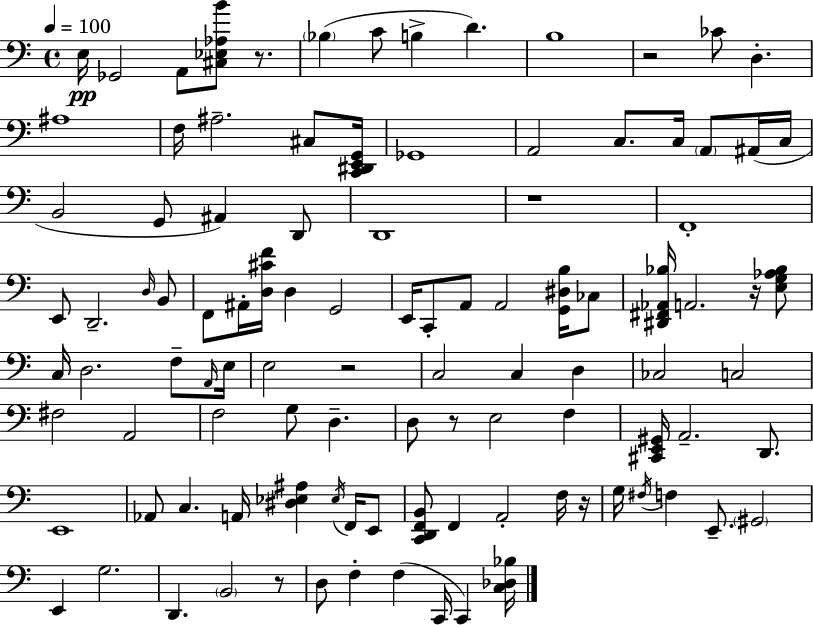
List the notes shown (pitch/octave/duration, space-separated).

E3/s Gb2/h A2/e [C#3,Eb3,Ab3,B4]/e R/e. Bb3/q C4/e B3/q D4/q. B3/w R/h Cb4/e D3/q. A#3/w F3/s A#3/h. C#3/e [C2,D#2,E2,G2]/s Gb2/w A2/h C3/e. C3/s A2/e A#2/s C3/s B2/h G2/e A#2/q D2/e D2/w R/w F2/w E2/e D2/h. {D3/s} B2/e F2/e A#2/s [D3,C#4,F4]/s D3/q G2/h E2/s C2/e A2/e A2/h [G2,D#3,B3]/s Cb3/e [D#2,F#2,Ab2,Bb3]/s A2/h. R/s [E3,G3,Ab3,Bb3]/e C3/s D3/h. F3/e {A2/s} E3/s E3/h R/h C3/h C3/q D3/q Cb3/h C3/h F#3/h A2/h F3/h G3/e D3/q. D3/e R/e E3/h F3/q [C#2,E2,G#2]/s A2/h. D2/e. E2/w Ab2/e C3/q. A2/s [D#3,Eb3,A#3]/q {Eb3/s} F2/s E2/e [C2,D2,F2,B2]/e F2/q A2/h F3/s R/s G3/s {F#3/s} F3/q E2/e. G#2/h E2/q G3/h. D2/q. B2/h R/e D3/e F3/q F3/q C2/s C2/q [C3,Db3,Bb3]/s